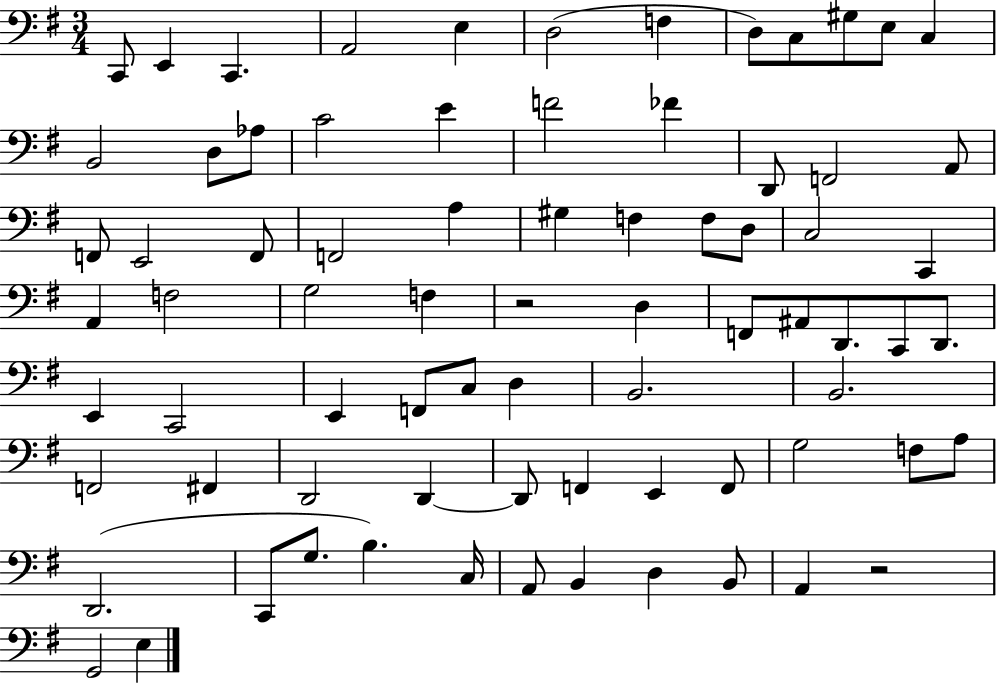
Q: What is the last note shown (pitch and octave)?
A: E3